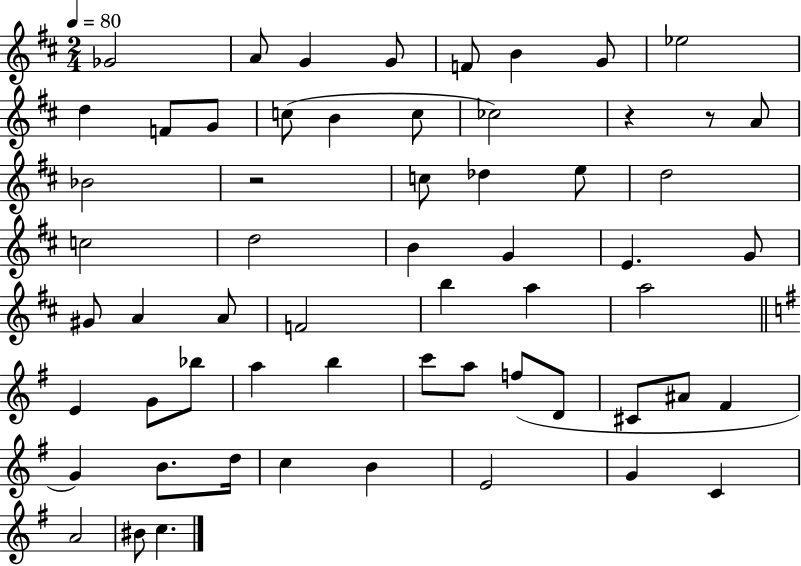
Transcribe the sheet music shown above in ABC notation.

X:1
T:
M:2/4
L:1/8
Q:1/4=80
K:D
_G4 | A G2 G | =F B2 G | _e4 |
d2 =F G | (=c B2 =c | _c4) | z2 z A |
_B4 | z4 | =c _d2 e | d4 |
=c4 | d4 | B2 G2 | E3 G |
^G A2 A | =F4 | b2 a2 | a4 ||
K:G
E2 G _b | a2 b2 | c' a (=f D | ^C ^A F2 |
G2) B3/2 d/2 | c2 B2 | E4 | G2 C2 |
A4 | ^B c3 |]